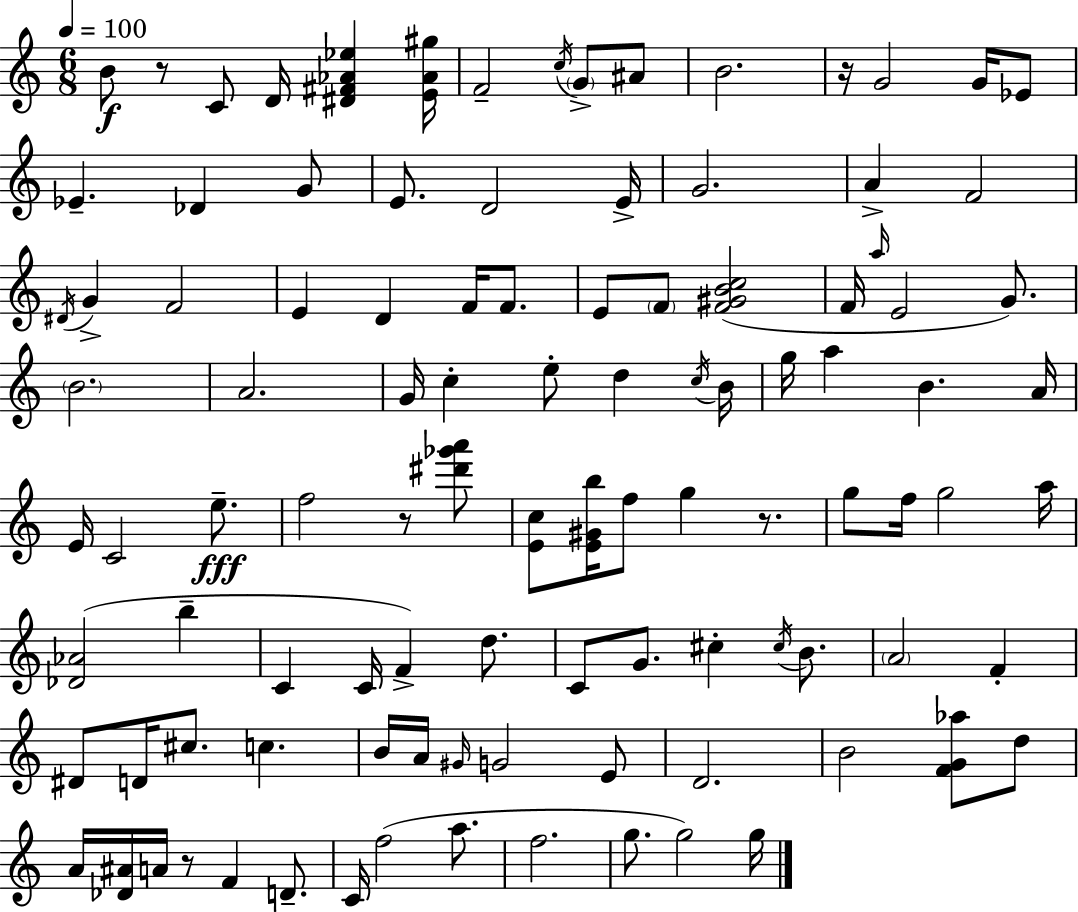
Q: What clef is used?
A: treble